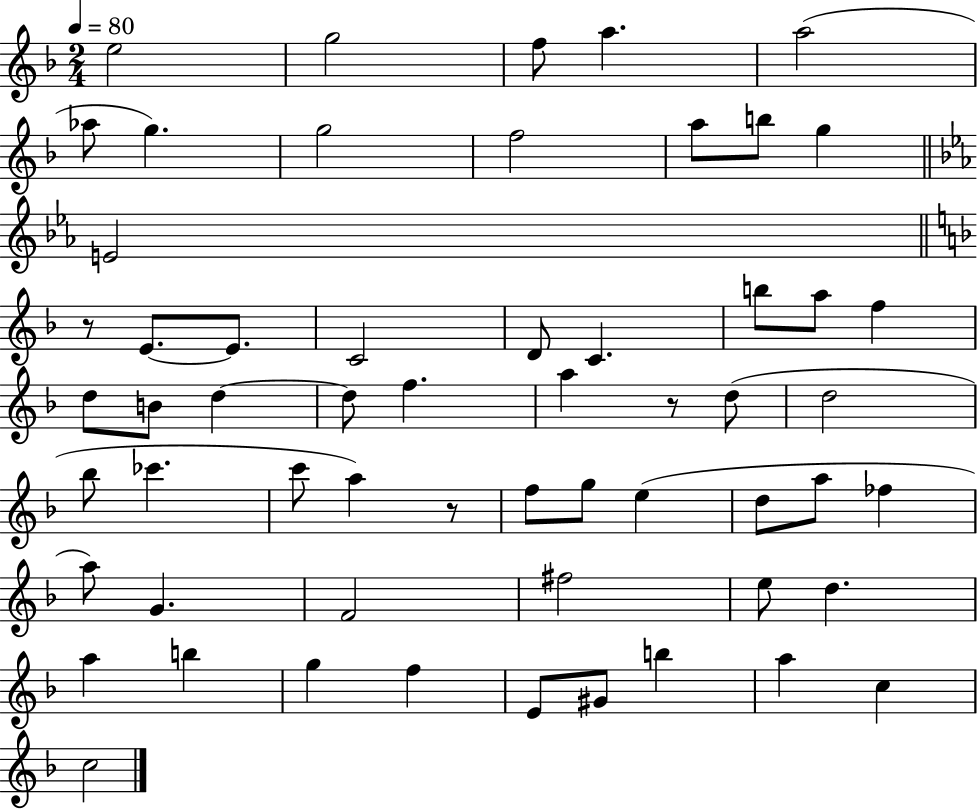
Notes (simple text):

E5/h G5/h F5/e A5/q. A5/h Ab5/e G5/q. G5/h F5/h A5/e B5/e G5/q E4/h R/e E4/e. E4/e. C4/h D4/e C4/q. B5/e A5/e F5/q D5/e B4/e D5/q D5/e F5/q. A5/q R/e D5/e D5/h Bb5/e Cb6/q. C6/e A5/q R/e F5/e G5/e E5/q D5/e A5/e Fb5/q A5/e G4/q. F4/h F#5/h E5/e D5/q. A5/q B5/q G5/q F5/q E4/e G#4/e B5/q A5/q C5/q C5/h